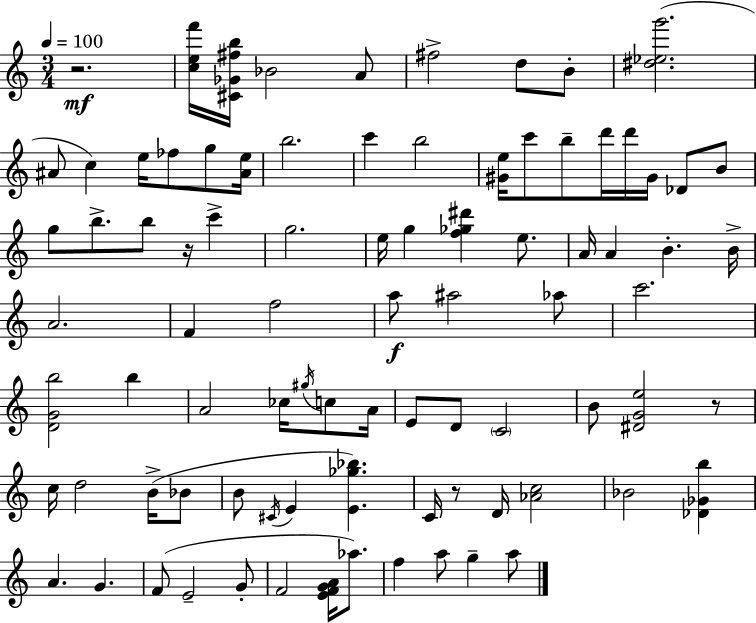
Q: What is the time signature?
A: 3/4